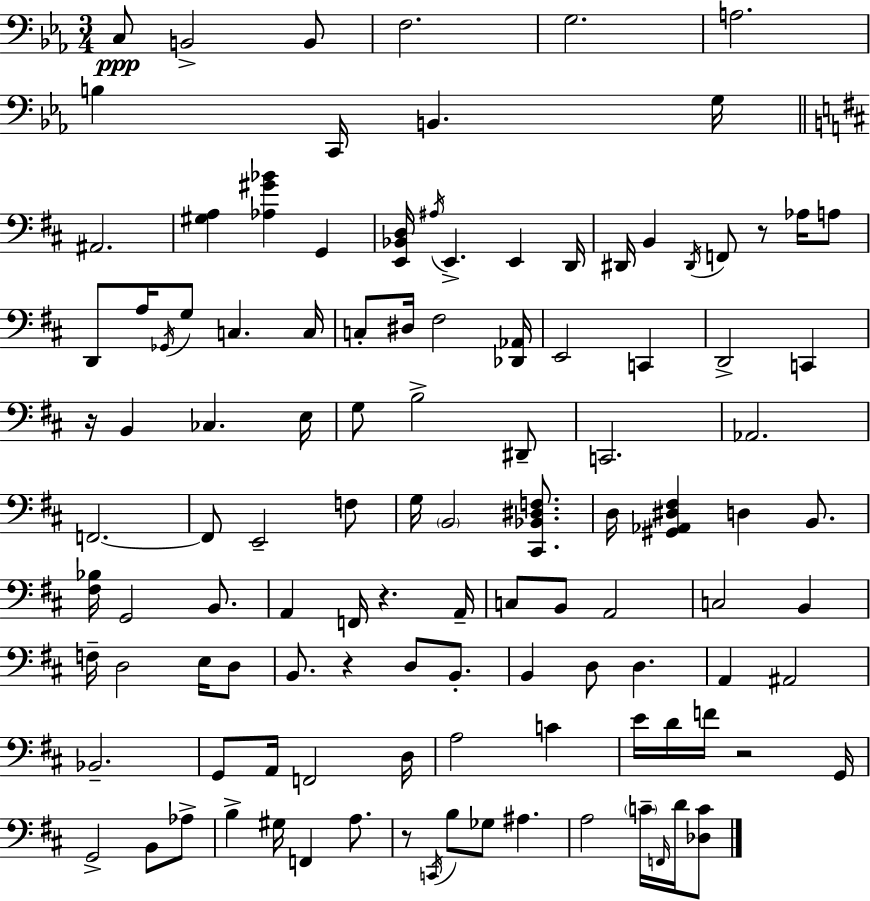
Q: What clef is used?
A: bass